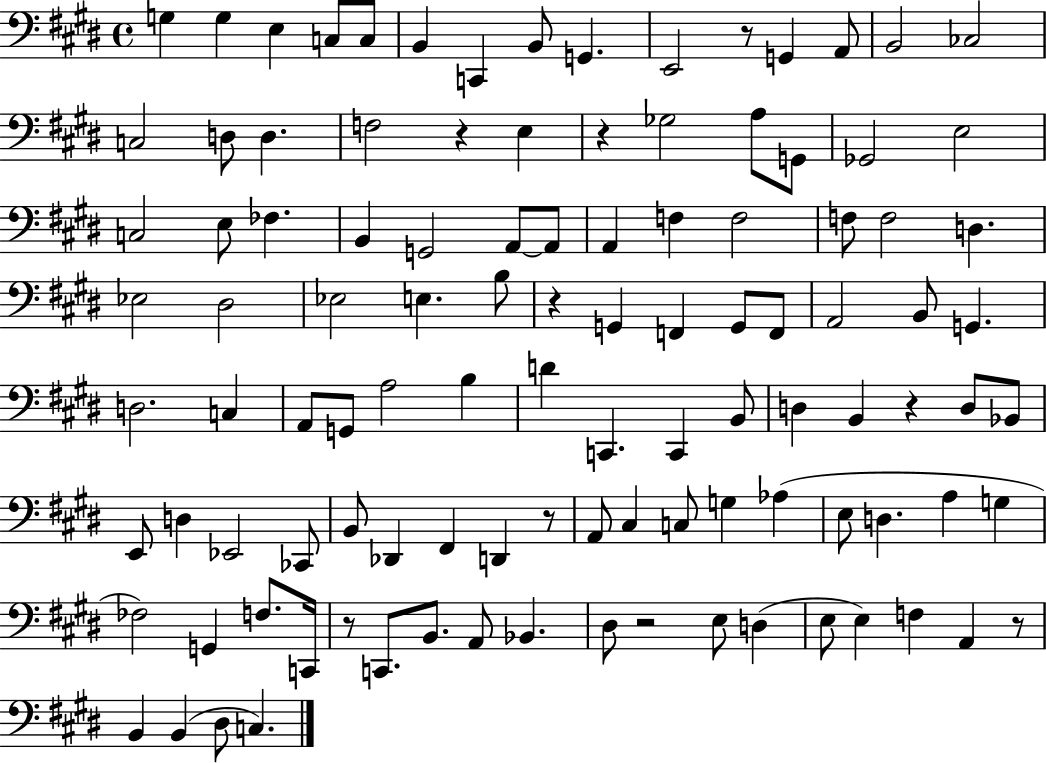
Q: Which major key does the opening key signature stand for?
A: E major